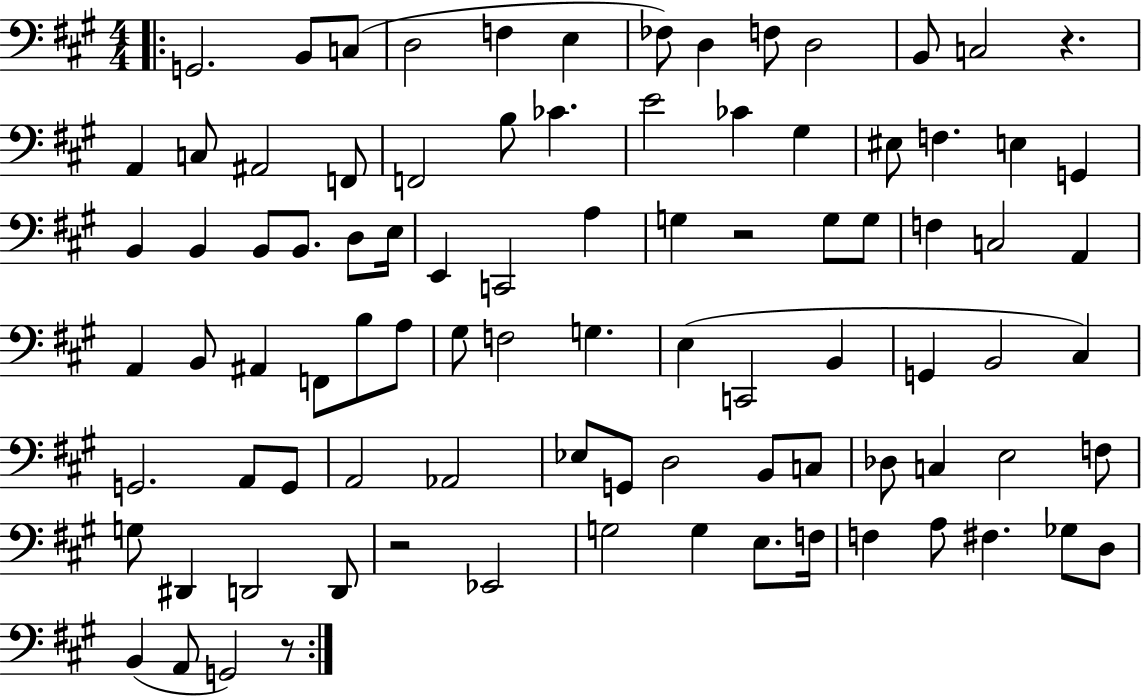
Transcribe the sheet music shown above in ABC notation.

X:1
T:
M:4/4
L:1/8
K:A clef=bass
|: =G,,6 B,, (=C, | D,4 =F,2 E,2 | _F,) D,2 =F, D,4 | B,, =C,4 z3 |
A,,2 =C, ^A,,4 =F,, | =F,,4 B, _C3 | E4 _C2 G,2 | ^E, =F,3 =E,2 =G,,2 |
B,,2 B,,2 B,, B,,3/2 D, E,/2 | E,,2 =C,,4 A,2 | =G,2 z4 =G, =G, | =F,2 =C,4 A,,2 |
A,,2 B,, ^A,,2 =F,, B, =A, | G, =F,4 =G,3 | (E,2 =C,,4 B,,2 | =G,,2 B,,4 C,2) |
=G,,6 A,, =G,, | A,,4 _A,,4 | _E, =G,, D,4 B,, =C, | _D, =C,2 E,4 =F, |
=G, ^D,,2 =D,,4 =D,, | z4 _E,,4 | =G,4 =G,2 E,3/2 =F,/2 | =F,2 A, ^F,3 _G, D, |
(B,,2 A,, =G,,4) z :|